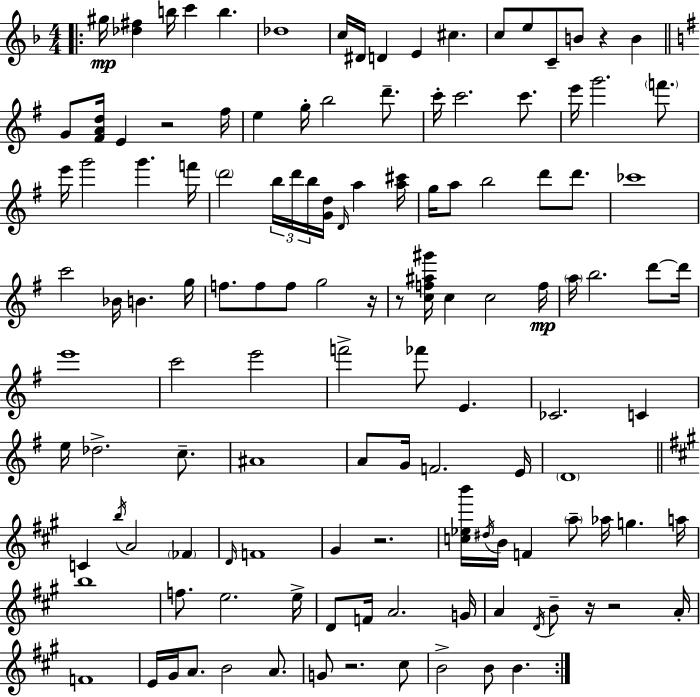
X:1
T:
M:4/4
L:1/8
K:Dm
|: !mp!^g/2 [_d^f]2 =b/2 c'2 =b3 | _d8 | c/2 ^D/2 =D2 E2 ^c3 | c e !tenuto!C =B z2 =B2 ||
K:Em
G [FAd]/2 E2 z4 f/2 | e2 .g/2 b4 !tenuto!d'3/2 | .c'/2 c'6 c'3/2 | e'/2 g'6 =f'3/2 |
e'/2 g'4 g'3 =f'/2 | d'4 (3b/2 d'/2 b/2 [Gd]/2 {D/2} a2 [a^c']/2 | g/2 a b4 d' d'3/2 | _c'8 |
c'4 _B/2 =B3 g/2 | =f3/2 =f =f g4 z/2 | z [c=f^a^g']/2 c2 c4 !mp!=f/2 | a/2 b6 d'- d'/2 |
e'8 | c'4 e'4 | !accent!=f'4 _f' E3 | _C6 =C2 |
e/2 !accent!_d6 !tenuto!c3/2 | ^A8 | A G/2 =F6 E/2 | D8 ||
K:A
=C2 {/b/2} A4 _F2 | {D/2} =F8 | G2 z6 | [=c_eb']/2 {/^d/2} B/2 =F2 !tenuto!a _a/2 =g3 =a/2 |
b8 | =f3/2 e6 !accent!e/2 | D =F/2 A6 =G/2 | A2 {/D/2} !tenuto!B z/2 z4 .A/2 |
=F8 | E/2 G/2 A3/2 B4 A3/2 | =G z6 c | !accent!B4 B B3 :|